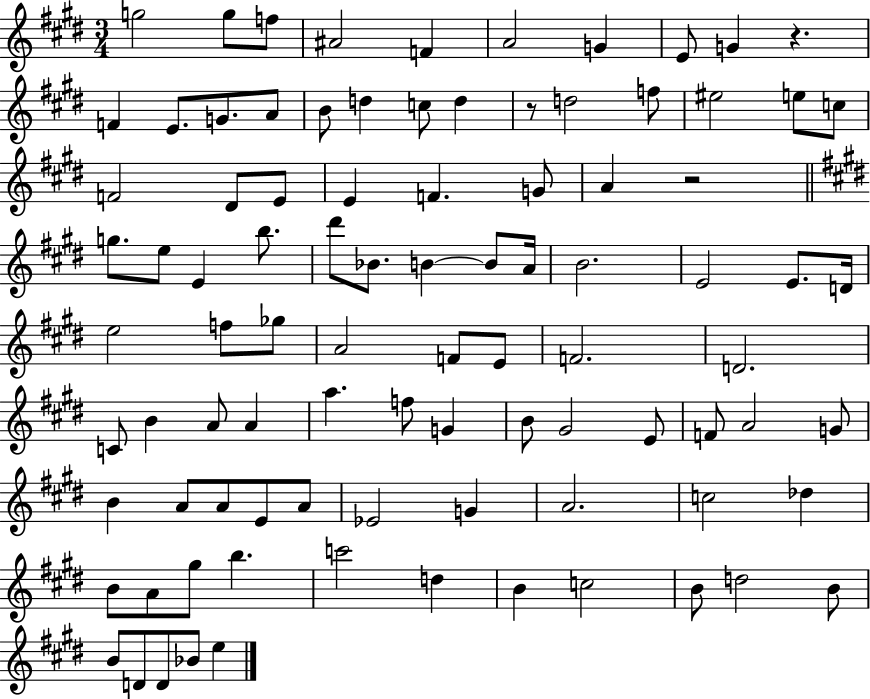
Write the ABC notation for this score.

X:1
T:
M:3/4
L:1/8
K:E
=g4 =g =f | ^A4 =F2 | A4 =G2 | E =G2 z3 |
=F2 E3/2 =G3/2 A | B =d2 =c =d2 | z =d4 =f | ^e4 =e =c |
=F4 D E | E2 =F3 =G | A2 z4 ||
K:E
=g3/2 e E2 b3/2 | d' _B3/2 =B2- =B A/2 | B6 | E4 E3/2 =D/2 |
e4 =f _g | A4 =F E | =F6 | =D6 |
=C B2 A A2 | a3 =f =G2 | B G4 E | =F A4 =G |
B2 A A E A | _E4 =G2 | A6 | =c4 _d2 |
B A g b3 | =c'4 =d2 | B2 =c4 | B =d4 B |
B =D =D _B e2 |]